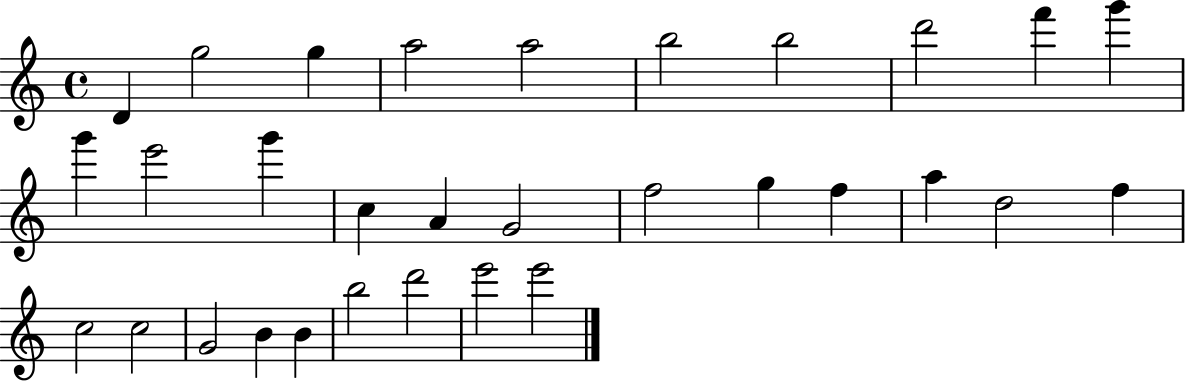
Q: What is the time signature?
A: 4/4